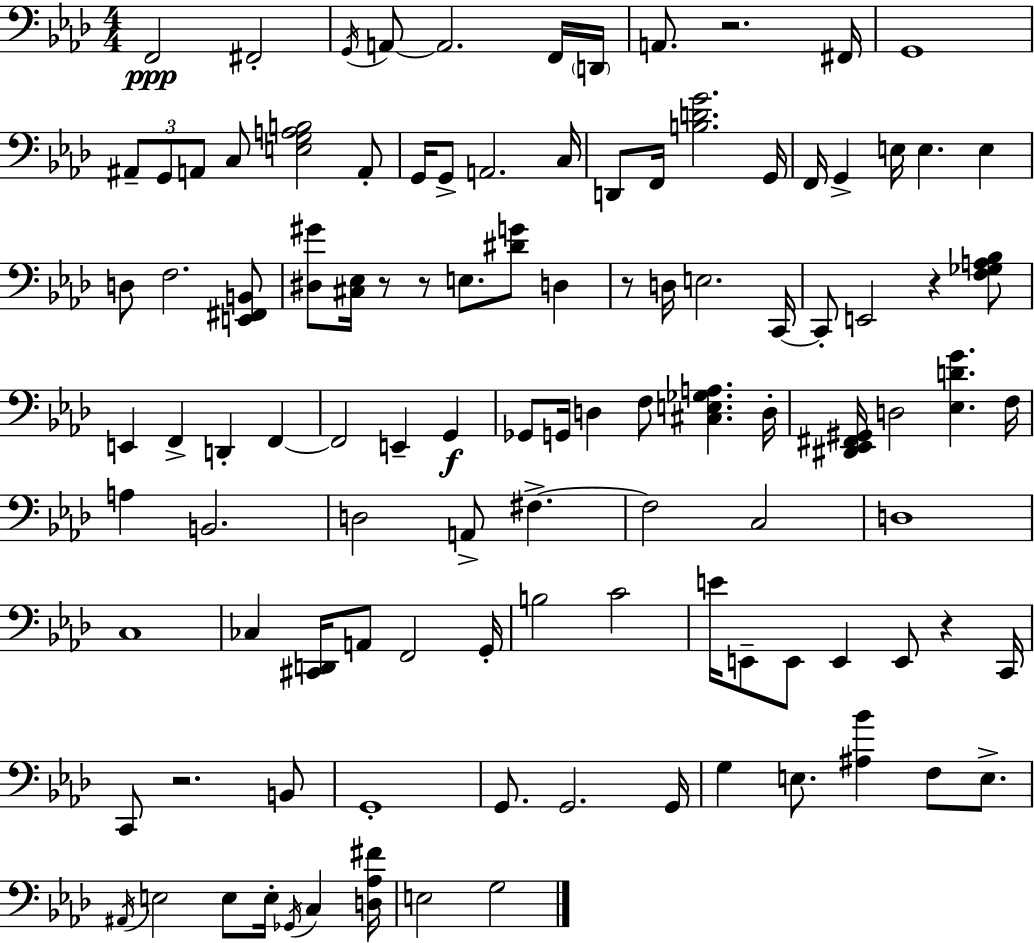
F2/h F#2/h {G2/s} A2/e A2/h. F2/s D2/s A2/e. R/h. F#2/s G2/w 3(A#2/e G2/e A2/e) C3/e [E3,G3,A3,B3]/h A2/e G2/s G2/e A2/h. C3/s D2/e F2/s [B3,D4,G4]/h. G2/s F2/s G2/q E3/s E3/q. E3/q D3/e F3/h. [E2,F#2,B2]/e [D#3,G#4]/e [C#3,Eb3]/s R/e R/e E3/e. [D#4,G4]/e D3/q R/e D3/s E3/h. C2/s C2/e E2/h R/q [F3,Gb3,A3,Bb3]/e E2/q F2/q D2/q F2/q F2/h E2/q G2/q Gb2/e G2/s D3/q F3/e [C#3,E3,Gb3,A3]/q. D3/s [D#2,Eb2,F#2,G#2]/s D3/h [Eb3,D4,G4]/q. F3/s A3/q B2/h. D3/h A2/e F#3/q. F#3/h C3/h D3/w C3/w Cb3/q [C#2,D2]/s A2/e F2/h G2/s B3/h C4/h E4/s E2/e E2/e E2/q E2/e R/q C2/s C2/e R/h. B2/e G2/w G2/e. G2/h. G2/s G3/q E3/e. [A#3,Bb4]/q F3/e E3/e. {A#2/s} E3/h E3/e E3/s {Gb2/s} C3/q [D3,Ab3,F#4]/s E3/h G3/h